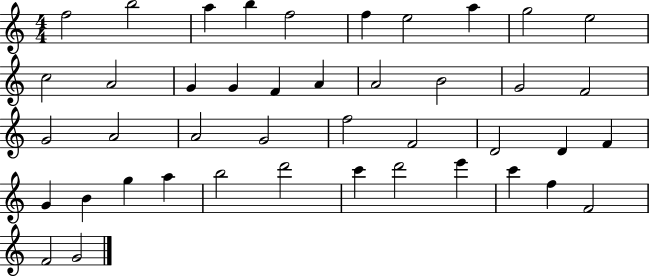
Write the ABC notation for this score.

X:1
T:
M:4/4
L:1/8
K:C
f4 b4 | a2 b2 f4 | f2 e4 a2 | g4 e4 |
c4 A4 | G2 G2 F2 A2 | A4 B4 | G4 F4 |
G4 A4 | A4 G4 | f4 F4 | D4 D2 F2 |
G2 B2 g2 a2 | b4 d'4 | c'2 d'4 e'2 | c'2 f2 F4 |
F4 G4 |]